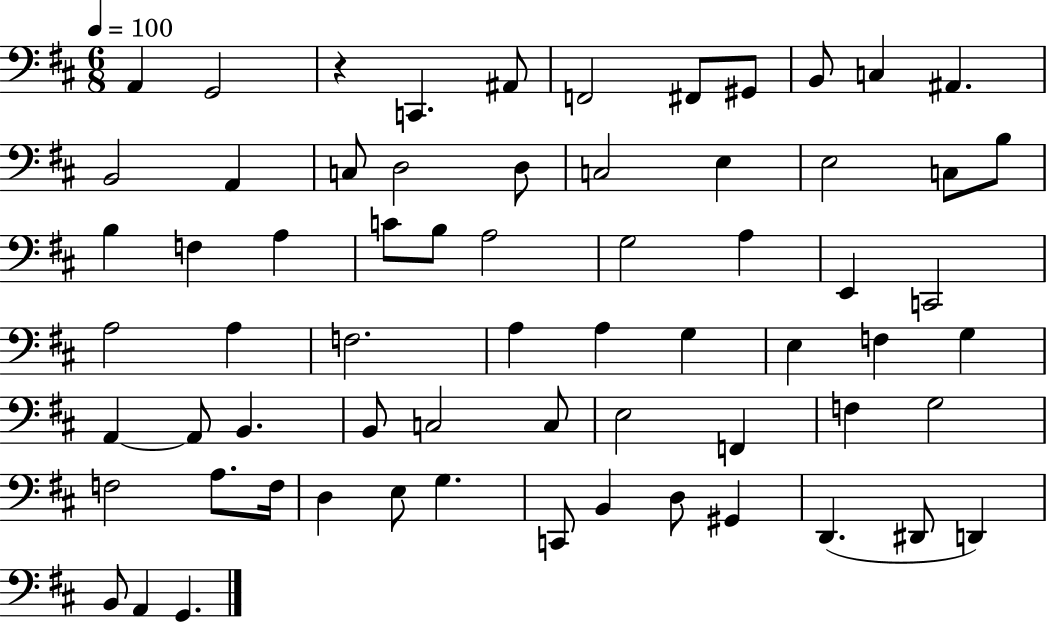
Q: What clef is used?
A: bass